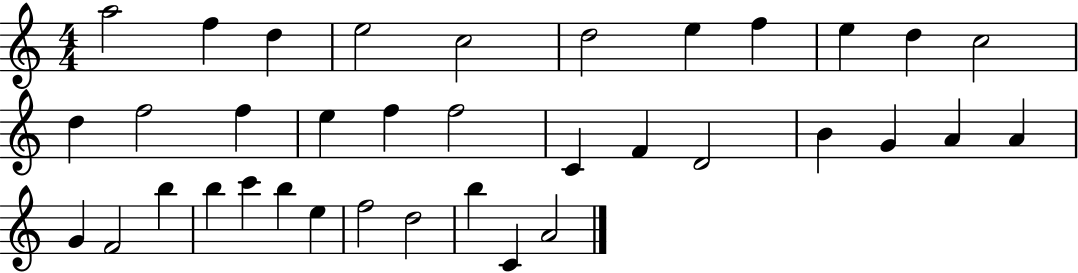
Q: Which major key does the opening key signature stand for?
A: C major